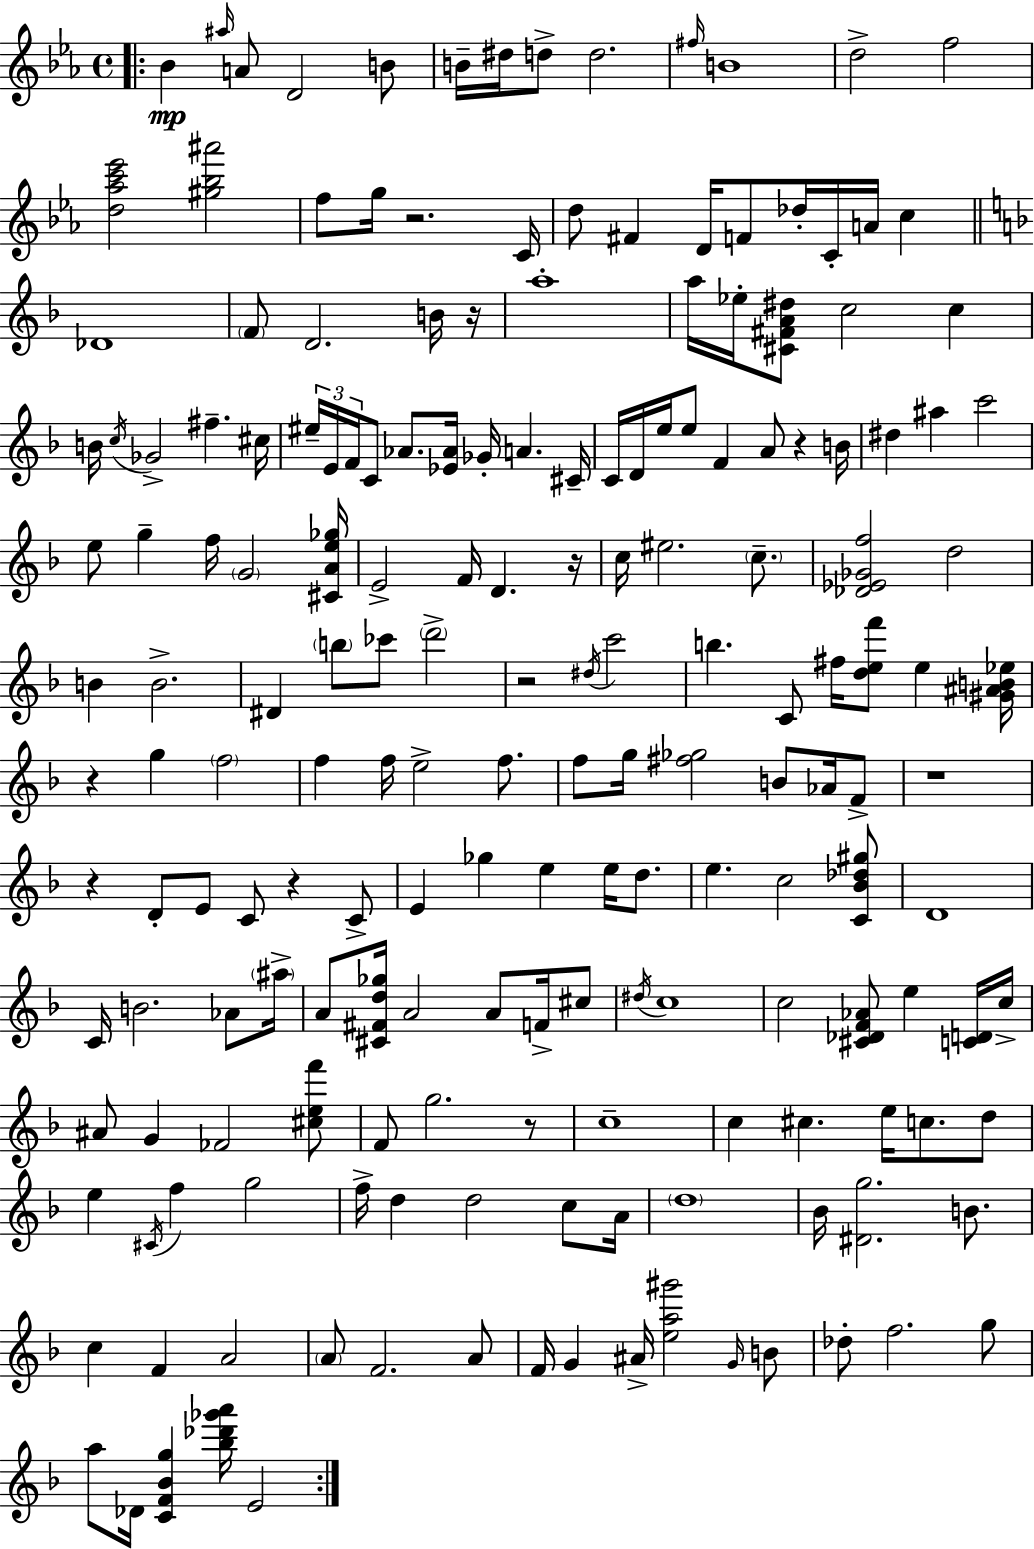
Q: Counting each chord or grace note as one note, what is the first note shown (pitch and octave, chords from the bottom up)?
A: Bb4